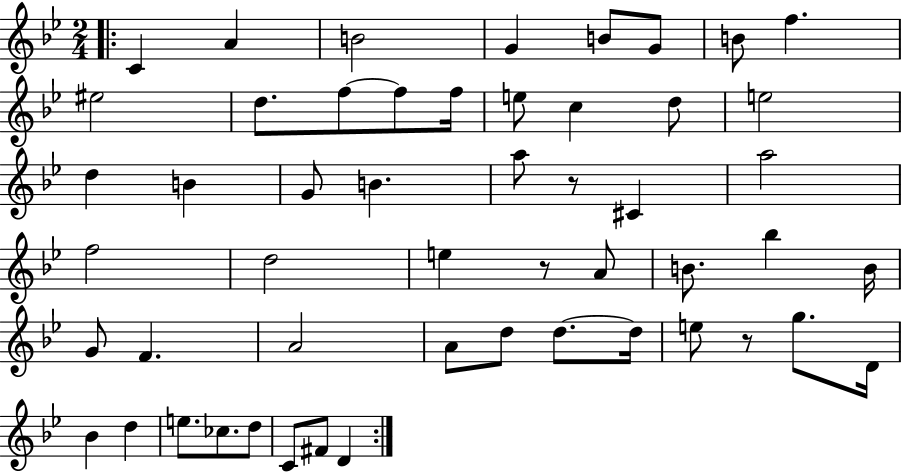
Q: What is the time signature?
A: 2/4